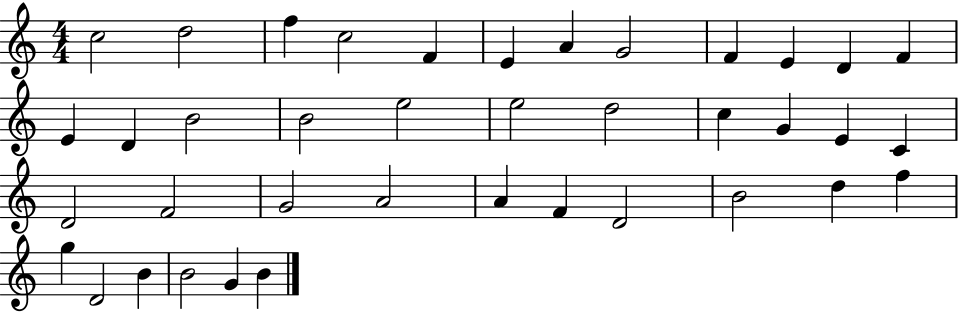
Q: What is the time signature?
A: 4/4